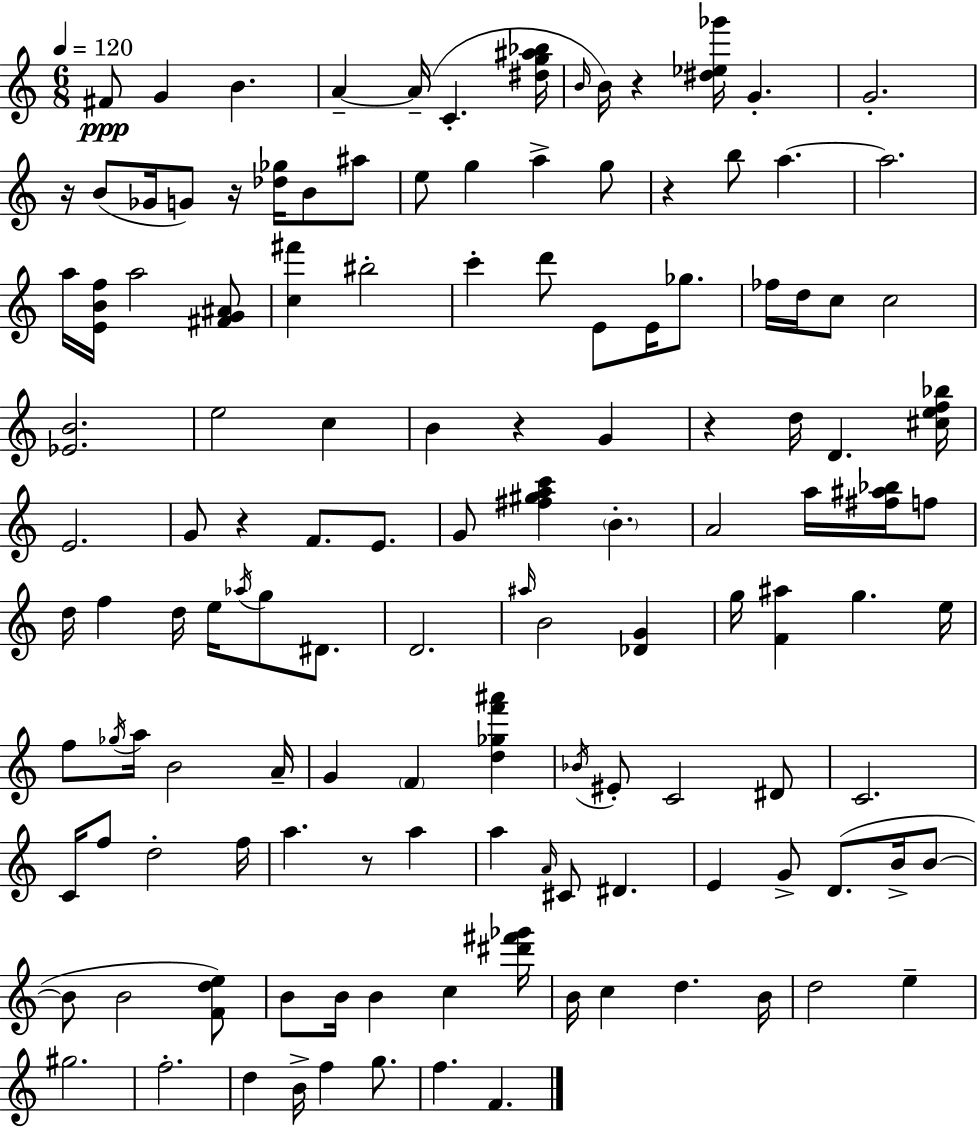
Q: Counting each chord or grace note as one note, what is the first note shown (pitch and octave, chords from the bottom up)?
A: F#4